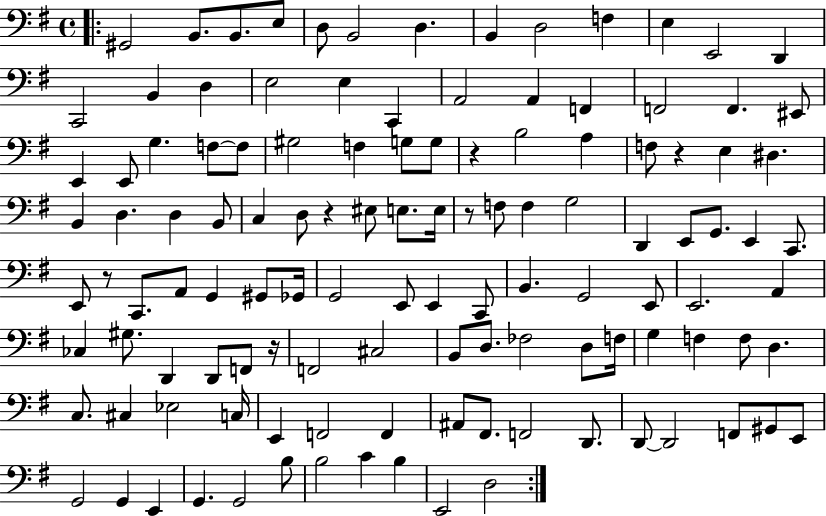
{
  \clef bass
  \time 4/4
  \defaultTimeSignature
  \key g \major
  \repeat volta 2 { \bar ".|:" gis,2 b,8. b,8. e8 | d8 b,2 d4. | b,4 d2 f4 | e4 e,2 d,4 | \break c,2 b,4 d4 | e2 e4 c,4 | a,2 a,4 f,4 | f,2 f,4. eis,8 | \break e,4 e,8 g4. f8~ f8 | gis2 f4 g8 g8 | r4 b2 a4 | f8 r4 e4 dis4. | \break b,4 d4. d4 b,8 | c4 d8 r4 eis8 e8. e16 | r8 f8 f4 g2 | d,4 e,8 g,8. e,4 c,8. | \break e,8 r8 c,8. a,8 g,4 gis,8 ges,16 | g,2 e,8 e,4 c,8 | b,4. g,2 e,8 | e,2. a,4 | \break ces4 gis8. d,4 d,8 f,8 r16 | f,2 cis2 | b,8 d8. fes2 d8 f16 | g4 f4 f8 d4. | \break c8. cis4 ees2 c16 | e,4 f,2 f,4 | ais,8 fis,8. f,2 d,8. | d,8~ d,2 f,8 gis,8 e,8 | \break g,2 g,4 e,4 | g,4. g,2 b8 | b2 c'4 b4 | e,2 d2 | \break }
}